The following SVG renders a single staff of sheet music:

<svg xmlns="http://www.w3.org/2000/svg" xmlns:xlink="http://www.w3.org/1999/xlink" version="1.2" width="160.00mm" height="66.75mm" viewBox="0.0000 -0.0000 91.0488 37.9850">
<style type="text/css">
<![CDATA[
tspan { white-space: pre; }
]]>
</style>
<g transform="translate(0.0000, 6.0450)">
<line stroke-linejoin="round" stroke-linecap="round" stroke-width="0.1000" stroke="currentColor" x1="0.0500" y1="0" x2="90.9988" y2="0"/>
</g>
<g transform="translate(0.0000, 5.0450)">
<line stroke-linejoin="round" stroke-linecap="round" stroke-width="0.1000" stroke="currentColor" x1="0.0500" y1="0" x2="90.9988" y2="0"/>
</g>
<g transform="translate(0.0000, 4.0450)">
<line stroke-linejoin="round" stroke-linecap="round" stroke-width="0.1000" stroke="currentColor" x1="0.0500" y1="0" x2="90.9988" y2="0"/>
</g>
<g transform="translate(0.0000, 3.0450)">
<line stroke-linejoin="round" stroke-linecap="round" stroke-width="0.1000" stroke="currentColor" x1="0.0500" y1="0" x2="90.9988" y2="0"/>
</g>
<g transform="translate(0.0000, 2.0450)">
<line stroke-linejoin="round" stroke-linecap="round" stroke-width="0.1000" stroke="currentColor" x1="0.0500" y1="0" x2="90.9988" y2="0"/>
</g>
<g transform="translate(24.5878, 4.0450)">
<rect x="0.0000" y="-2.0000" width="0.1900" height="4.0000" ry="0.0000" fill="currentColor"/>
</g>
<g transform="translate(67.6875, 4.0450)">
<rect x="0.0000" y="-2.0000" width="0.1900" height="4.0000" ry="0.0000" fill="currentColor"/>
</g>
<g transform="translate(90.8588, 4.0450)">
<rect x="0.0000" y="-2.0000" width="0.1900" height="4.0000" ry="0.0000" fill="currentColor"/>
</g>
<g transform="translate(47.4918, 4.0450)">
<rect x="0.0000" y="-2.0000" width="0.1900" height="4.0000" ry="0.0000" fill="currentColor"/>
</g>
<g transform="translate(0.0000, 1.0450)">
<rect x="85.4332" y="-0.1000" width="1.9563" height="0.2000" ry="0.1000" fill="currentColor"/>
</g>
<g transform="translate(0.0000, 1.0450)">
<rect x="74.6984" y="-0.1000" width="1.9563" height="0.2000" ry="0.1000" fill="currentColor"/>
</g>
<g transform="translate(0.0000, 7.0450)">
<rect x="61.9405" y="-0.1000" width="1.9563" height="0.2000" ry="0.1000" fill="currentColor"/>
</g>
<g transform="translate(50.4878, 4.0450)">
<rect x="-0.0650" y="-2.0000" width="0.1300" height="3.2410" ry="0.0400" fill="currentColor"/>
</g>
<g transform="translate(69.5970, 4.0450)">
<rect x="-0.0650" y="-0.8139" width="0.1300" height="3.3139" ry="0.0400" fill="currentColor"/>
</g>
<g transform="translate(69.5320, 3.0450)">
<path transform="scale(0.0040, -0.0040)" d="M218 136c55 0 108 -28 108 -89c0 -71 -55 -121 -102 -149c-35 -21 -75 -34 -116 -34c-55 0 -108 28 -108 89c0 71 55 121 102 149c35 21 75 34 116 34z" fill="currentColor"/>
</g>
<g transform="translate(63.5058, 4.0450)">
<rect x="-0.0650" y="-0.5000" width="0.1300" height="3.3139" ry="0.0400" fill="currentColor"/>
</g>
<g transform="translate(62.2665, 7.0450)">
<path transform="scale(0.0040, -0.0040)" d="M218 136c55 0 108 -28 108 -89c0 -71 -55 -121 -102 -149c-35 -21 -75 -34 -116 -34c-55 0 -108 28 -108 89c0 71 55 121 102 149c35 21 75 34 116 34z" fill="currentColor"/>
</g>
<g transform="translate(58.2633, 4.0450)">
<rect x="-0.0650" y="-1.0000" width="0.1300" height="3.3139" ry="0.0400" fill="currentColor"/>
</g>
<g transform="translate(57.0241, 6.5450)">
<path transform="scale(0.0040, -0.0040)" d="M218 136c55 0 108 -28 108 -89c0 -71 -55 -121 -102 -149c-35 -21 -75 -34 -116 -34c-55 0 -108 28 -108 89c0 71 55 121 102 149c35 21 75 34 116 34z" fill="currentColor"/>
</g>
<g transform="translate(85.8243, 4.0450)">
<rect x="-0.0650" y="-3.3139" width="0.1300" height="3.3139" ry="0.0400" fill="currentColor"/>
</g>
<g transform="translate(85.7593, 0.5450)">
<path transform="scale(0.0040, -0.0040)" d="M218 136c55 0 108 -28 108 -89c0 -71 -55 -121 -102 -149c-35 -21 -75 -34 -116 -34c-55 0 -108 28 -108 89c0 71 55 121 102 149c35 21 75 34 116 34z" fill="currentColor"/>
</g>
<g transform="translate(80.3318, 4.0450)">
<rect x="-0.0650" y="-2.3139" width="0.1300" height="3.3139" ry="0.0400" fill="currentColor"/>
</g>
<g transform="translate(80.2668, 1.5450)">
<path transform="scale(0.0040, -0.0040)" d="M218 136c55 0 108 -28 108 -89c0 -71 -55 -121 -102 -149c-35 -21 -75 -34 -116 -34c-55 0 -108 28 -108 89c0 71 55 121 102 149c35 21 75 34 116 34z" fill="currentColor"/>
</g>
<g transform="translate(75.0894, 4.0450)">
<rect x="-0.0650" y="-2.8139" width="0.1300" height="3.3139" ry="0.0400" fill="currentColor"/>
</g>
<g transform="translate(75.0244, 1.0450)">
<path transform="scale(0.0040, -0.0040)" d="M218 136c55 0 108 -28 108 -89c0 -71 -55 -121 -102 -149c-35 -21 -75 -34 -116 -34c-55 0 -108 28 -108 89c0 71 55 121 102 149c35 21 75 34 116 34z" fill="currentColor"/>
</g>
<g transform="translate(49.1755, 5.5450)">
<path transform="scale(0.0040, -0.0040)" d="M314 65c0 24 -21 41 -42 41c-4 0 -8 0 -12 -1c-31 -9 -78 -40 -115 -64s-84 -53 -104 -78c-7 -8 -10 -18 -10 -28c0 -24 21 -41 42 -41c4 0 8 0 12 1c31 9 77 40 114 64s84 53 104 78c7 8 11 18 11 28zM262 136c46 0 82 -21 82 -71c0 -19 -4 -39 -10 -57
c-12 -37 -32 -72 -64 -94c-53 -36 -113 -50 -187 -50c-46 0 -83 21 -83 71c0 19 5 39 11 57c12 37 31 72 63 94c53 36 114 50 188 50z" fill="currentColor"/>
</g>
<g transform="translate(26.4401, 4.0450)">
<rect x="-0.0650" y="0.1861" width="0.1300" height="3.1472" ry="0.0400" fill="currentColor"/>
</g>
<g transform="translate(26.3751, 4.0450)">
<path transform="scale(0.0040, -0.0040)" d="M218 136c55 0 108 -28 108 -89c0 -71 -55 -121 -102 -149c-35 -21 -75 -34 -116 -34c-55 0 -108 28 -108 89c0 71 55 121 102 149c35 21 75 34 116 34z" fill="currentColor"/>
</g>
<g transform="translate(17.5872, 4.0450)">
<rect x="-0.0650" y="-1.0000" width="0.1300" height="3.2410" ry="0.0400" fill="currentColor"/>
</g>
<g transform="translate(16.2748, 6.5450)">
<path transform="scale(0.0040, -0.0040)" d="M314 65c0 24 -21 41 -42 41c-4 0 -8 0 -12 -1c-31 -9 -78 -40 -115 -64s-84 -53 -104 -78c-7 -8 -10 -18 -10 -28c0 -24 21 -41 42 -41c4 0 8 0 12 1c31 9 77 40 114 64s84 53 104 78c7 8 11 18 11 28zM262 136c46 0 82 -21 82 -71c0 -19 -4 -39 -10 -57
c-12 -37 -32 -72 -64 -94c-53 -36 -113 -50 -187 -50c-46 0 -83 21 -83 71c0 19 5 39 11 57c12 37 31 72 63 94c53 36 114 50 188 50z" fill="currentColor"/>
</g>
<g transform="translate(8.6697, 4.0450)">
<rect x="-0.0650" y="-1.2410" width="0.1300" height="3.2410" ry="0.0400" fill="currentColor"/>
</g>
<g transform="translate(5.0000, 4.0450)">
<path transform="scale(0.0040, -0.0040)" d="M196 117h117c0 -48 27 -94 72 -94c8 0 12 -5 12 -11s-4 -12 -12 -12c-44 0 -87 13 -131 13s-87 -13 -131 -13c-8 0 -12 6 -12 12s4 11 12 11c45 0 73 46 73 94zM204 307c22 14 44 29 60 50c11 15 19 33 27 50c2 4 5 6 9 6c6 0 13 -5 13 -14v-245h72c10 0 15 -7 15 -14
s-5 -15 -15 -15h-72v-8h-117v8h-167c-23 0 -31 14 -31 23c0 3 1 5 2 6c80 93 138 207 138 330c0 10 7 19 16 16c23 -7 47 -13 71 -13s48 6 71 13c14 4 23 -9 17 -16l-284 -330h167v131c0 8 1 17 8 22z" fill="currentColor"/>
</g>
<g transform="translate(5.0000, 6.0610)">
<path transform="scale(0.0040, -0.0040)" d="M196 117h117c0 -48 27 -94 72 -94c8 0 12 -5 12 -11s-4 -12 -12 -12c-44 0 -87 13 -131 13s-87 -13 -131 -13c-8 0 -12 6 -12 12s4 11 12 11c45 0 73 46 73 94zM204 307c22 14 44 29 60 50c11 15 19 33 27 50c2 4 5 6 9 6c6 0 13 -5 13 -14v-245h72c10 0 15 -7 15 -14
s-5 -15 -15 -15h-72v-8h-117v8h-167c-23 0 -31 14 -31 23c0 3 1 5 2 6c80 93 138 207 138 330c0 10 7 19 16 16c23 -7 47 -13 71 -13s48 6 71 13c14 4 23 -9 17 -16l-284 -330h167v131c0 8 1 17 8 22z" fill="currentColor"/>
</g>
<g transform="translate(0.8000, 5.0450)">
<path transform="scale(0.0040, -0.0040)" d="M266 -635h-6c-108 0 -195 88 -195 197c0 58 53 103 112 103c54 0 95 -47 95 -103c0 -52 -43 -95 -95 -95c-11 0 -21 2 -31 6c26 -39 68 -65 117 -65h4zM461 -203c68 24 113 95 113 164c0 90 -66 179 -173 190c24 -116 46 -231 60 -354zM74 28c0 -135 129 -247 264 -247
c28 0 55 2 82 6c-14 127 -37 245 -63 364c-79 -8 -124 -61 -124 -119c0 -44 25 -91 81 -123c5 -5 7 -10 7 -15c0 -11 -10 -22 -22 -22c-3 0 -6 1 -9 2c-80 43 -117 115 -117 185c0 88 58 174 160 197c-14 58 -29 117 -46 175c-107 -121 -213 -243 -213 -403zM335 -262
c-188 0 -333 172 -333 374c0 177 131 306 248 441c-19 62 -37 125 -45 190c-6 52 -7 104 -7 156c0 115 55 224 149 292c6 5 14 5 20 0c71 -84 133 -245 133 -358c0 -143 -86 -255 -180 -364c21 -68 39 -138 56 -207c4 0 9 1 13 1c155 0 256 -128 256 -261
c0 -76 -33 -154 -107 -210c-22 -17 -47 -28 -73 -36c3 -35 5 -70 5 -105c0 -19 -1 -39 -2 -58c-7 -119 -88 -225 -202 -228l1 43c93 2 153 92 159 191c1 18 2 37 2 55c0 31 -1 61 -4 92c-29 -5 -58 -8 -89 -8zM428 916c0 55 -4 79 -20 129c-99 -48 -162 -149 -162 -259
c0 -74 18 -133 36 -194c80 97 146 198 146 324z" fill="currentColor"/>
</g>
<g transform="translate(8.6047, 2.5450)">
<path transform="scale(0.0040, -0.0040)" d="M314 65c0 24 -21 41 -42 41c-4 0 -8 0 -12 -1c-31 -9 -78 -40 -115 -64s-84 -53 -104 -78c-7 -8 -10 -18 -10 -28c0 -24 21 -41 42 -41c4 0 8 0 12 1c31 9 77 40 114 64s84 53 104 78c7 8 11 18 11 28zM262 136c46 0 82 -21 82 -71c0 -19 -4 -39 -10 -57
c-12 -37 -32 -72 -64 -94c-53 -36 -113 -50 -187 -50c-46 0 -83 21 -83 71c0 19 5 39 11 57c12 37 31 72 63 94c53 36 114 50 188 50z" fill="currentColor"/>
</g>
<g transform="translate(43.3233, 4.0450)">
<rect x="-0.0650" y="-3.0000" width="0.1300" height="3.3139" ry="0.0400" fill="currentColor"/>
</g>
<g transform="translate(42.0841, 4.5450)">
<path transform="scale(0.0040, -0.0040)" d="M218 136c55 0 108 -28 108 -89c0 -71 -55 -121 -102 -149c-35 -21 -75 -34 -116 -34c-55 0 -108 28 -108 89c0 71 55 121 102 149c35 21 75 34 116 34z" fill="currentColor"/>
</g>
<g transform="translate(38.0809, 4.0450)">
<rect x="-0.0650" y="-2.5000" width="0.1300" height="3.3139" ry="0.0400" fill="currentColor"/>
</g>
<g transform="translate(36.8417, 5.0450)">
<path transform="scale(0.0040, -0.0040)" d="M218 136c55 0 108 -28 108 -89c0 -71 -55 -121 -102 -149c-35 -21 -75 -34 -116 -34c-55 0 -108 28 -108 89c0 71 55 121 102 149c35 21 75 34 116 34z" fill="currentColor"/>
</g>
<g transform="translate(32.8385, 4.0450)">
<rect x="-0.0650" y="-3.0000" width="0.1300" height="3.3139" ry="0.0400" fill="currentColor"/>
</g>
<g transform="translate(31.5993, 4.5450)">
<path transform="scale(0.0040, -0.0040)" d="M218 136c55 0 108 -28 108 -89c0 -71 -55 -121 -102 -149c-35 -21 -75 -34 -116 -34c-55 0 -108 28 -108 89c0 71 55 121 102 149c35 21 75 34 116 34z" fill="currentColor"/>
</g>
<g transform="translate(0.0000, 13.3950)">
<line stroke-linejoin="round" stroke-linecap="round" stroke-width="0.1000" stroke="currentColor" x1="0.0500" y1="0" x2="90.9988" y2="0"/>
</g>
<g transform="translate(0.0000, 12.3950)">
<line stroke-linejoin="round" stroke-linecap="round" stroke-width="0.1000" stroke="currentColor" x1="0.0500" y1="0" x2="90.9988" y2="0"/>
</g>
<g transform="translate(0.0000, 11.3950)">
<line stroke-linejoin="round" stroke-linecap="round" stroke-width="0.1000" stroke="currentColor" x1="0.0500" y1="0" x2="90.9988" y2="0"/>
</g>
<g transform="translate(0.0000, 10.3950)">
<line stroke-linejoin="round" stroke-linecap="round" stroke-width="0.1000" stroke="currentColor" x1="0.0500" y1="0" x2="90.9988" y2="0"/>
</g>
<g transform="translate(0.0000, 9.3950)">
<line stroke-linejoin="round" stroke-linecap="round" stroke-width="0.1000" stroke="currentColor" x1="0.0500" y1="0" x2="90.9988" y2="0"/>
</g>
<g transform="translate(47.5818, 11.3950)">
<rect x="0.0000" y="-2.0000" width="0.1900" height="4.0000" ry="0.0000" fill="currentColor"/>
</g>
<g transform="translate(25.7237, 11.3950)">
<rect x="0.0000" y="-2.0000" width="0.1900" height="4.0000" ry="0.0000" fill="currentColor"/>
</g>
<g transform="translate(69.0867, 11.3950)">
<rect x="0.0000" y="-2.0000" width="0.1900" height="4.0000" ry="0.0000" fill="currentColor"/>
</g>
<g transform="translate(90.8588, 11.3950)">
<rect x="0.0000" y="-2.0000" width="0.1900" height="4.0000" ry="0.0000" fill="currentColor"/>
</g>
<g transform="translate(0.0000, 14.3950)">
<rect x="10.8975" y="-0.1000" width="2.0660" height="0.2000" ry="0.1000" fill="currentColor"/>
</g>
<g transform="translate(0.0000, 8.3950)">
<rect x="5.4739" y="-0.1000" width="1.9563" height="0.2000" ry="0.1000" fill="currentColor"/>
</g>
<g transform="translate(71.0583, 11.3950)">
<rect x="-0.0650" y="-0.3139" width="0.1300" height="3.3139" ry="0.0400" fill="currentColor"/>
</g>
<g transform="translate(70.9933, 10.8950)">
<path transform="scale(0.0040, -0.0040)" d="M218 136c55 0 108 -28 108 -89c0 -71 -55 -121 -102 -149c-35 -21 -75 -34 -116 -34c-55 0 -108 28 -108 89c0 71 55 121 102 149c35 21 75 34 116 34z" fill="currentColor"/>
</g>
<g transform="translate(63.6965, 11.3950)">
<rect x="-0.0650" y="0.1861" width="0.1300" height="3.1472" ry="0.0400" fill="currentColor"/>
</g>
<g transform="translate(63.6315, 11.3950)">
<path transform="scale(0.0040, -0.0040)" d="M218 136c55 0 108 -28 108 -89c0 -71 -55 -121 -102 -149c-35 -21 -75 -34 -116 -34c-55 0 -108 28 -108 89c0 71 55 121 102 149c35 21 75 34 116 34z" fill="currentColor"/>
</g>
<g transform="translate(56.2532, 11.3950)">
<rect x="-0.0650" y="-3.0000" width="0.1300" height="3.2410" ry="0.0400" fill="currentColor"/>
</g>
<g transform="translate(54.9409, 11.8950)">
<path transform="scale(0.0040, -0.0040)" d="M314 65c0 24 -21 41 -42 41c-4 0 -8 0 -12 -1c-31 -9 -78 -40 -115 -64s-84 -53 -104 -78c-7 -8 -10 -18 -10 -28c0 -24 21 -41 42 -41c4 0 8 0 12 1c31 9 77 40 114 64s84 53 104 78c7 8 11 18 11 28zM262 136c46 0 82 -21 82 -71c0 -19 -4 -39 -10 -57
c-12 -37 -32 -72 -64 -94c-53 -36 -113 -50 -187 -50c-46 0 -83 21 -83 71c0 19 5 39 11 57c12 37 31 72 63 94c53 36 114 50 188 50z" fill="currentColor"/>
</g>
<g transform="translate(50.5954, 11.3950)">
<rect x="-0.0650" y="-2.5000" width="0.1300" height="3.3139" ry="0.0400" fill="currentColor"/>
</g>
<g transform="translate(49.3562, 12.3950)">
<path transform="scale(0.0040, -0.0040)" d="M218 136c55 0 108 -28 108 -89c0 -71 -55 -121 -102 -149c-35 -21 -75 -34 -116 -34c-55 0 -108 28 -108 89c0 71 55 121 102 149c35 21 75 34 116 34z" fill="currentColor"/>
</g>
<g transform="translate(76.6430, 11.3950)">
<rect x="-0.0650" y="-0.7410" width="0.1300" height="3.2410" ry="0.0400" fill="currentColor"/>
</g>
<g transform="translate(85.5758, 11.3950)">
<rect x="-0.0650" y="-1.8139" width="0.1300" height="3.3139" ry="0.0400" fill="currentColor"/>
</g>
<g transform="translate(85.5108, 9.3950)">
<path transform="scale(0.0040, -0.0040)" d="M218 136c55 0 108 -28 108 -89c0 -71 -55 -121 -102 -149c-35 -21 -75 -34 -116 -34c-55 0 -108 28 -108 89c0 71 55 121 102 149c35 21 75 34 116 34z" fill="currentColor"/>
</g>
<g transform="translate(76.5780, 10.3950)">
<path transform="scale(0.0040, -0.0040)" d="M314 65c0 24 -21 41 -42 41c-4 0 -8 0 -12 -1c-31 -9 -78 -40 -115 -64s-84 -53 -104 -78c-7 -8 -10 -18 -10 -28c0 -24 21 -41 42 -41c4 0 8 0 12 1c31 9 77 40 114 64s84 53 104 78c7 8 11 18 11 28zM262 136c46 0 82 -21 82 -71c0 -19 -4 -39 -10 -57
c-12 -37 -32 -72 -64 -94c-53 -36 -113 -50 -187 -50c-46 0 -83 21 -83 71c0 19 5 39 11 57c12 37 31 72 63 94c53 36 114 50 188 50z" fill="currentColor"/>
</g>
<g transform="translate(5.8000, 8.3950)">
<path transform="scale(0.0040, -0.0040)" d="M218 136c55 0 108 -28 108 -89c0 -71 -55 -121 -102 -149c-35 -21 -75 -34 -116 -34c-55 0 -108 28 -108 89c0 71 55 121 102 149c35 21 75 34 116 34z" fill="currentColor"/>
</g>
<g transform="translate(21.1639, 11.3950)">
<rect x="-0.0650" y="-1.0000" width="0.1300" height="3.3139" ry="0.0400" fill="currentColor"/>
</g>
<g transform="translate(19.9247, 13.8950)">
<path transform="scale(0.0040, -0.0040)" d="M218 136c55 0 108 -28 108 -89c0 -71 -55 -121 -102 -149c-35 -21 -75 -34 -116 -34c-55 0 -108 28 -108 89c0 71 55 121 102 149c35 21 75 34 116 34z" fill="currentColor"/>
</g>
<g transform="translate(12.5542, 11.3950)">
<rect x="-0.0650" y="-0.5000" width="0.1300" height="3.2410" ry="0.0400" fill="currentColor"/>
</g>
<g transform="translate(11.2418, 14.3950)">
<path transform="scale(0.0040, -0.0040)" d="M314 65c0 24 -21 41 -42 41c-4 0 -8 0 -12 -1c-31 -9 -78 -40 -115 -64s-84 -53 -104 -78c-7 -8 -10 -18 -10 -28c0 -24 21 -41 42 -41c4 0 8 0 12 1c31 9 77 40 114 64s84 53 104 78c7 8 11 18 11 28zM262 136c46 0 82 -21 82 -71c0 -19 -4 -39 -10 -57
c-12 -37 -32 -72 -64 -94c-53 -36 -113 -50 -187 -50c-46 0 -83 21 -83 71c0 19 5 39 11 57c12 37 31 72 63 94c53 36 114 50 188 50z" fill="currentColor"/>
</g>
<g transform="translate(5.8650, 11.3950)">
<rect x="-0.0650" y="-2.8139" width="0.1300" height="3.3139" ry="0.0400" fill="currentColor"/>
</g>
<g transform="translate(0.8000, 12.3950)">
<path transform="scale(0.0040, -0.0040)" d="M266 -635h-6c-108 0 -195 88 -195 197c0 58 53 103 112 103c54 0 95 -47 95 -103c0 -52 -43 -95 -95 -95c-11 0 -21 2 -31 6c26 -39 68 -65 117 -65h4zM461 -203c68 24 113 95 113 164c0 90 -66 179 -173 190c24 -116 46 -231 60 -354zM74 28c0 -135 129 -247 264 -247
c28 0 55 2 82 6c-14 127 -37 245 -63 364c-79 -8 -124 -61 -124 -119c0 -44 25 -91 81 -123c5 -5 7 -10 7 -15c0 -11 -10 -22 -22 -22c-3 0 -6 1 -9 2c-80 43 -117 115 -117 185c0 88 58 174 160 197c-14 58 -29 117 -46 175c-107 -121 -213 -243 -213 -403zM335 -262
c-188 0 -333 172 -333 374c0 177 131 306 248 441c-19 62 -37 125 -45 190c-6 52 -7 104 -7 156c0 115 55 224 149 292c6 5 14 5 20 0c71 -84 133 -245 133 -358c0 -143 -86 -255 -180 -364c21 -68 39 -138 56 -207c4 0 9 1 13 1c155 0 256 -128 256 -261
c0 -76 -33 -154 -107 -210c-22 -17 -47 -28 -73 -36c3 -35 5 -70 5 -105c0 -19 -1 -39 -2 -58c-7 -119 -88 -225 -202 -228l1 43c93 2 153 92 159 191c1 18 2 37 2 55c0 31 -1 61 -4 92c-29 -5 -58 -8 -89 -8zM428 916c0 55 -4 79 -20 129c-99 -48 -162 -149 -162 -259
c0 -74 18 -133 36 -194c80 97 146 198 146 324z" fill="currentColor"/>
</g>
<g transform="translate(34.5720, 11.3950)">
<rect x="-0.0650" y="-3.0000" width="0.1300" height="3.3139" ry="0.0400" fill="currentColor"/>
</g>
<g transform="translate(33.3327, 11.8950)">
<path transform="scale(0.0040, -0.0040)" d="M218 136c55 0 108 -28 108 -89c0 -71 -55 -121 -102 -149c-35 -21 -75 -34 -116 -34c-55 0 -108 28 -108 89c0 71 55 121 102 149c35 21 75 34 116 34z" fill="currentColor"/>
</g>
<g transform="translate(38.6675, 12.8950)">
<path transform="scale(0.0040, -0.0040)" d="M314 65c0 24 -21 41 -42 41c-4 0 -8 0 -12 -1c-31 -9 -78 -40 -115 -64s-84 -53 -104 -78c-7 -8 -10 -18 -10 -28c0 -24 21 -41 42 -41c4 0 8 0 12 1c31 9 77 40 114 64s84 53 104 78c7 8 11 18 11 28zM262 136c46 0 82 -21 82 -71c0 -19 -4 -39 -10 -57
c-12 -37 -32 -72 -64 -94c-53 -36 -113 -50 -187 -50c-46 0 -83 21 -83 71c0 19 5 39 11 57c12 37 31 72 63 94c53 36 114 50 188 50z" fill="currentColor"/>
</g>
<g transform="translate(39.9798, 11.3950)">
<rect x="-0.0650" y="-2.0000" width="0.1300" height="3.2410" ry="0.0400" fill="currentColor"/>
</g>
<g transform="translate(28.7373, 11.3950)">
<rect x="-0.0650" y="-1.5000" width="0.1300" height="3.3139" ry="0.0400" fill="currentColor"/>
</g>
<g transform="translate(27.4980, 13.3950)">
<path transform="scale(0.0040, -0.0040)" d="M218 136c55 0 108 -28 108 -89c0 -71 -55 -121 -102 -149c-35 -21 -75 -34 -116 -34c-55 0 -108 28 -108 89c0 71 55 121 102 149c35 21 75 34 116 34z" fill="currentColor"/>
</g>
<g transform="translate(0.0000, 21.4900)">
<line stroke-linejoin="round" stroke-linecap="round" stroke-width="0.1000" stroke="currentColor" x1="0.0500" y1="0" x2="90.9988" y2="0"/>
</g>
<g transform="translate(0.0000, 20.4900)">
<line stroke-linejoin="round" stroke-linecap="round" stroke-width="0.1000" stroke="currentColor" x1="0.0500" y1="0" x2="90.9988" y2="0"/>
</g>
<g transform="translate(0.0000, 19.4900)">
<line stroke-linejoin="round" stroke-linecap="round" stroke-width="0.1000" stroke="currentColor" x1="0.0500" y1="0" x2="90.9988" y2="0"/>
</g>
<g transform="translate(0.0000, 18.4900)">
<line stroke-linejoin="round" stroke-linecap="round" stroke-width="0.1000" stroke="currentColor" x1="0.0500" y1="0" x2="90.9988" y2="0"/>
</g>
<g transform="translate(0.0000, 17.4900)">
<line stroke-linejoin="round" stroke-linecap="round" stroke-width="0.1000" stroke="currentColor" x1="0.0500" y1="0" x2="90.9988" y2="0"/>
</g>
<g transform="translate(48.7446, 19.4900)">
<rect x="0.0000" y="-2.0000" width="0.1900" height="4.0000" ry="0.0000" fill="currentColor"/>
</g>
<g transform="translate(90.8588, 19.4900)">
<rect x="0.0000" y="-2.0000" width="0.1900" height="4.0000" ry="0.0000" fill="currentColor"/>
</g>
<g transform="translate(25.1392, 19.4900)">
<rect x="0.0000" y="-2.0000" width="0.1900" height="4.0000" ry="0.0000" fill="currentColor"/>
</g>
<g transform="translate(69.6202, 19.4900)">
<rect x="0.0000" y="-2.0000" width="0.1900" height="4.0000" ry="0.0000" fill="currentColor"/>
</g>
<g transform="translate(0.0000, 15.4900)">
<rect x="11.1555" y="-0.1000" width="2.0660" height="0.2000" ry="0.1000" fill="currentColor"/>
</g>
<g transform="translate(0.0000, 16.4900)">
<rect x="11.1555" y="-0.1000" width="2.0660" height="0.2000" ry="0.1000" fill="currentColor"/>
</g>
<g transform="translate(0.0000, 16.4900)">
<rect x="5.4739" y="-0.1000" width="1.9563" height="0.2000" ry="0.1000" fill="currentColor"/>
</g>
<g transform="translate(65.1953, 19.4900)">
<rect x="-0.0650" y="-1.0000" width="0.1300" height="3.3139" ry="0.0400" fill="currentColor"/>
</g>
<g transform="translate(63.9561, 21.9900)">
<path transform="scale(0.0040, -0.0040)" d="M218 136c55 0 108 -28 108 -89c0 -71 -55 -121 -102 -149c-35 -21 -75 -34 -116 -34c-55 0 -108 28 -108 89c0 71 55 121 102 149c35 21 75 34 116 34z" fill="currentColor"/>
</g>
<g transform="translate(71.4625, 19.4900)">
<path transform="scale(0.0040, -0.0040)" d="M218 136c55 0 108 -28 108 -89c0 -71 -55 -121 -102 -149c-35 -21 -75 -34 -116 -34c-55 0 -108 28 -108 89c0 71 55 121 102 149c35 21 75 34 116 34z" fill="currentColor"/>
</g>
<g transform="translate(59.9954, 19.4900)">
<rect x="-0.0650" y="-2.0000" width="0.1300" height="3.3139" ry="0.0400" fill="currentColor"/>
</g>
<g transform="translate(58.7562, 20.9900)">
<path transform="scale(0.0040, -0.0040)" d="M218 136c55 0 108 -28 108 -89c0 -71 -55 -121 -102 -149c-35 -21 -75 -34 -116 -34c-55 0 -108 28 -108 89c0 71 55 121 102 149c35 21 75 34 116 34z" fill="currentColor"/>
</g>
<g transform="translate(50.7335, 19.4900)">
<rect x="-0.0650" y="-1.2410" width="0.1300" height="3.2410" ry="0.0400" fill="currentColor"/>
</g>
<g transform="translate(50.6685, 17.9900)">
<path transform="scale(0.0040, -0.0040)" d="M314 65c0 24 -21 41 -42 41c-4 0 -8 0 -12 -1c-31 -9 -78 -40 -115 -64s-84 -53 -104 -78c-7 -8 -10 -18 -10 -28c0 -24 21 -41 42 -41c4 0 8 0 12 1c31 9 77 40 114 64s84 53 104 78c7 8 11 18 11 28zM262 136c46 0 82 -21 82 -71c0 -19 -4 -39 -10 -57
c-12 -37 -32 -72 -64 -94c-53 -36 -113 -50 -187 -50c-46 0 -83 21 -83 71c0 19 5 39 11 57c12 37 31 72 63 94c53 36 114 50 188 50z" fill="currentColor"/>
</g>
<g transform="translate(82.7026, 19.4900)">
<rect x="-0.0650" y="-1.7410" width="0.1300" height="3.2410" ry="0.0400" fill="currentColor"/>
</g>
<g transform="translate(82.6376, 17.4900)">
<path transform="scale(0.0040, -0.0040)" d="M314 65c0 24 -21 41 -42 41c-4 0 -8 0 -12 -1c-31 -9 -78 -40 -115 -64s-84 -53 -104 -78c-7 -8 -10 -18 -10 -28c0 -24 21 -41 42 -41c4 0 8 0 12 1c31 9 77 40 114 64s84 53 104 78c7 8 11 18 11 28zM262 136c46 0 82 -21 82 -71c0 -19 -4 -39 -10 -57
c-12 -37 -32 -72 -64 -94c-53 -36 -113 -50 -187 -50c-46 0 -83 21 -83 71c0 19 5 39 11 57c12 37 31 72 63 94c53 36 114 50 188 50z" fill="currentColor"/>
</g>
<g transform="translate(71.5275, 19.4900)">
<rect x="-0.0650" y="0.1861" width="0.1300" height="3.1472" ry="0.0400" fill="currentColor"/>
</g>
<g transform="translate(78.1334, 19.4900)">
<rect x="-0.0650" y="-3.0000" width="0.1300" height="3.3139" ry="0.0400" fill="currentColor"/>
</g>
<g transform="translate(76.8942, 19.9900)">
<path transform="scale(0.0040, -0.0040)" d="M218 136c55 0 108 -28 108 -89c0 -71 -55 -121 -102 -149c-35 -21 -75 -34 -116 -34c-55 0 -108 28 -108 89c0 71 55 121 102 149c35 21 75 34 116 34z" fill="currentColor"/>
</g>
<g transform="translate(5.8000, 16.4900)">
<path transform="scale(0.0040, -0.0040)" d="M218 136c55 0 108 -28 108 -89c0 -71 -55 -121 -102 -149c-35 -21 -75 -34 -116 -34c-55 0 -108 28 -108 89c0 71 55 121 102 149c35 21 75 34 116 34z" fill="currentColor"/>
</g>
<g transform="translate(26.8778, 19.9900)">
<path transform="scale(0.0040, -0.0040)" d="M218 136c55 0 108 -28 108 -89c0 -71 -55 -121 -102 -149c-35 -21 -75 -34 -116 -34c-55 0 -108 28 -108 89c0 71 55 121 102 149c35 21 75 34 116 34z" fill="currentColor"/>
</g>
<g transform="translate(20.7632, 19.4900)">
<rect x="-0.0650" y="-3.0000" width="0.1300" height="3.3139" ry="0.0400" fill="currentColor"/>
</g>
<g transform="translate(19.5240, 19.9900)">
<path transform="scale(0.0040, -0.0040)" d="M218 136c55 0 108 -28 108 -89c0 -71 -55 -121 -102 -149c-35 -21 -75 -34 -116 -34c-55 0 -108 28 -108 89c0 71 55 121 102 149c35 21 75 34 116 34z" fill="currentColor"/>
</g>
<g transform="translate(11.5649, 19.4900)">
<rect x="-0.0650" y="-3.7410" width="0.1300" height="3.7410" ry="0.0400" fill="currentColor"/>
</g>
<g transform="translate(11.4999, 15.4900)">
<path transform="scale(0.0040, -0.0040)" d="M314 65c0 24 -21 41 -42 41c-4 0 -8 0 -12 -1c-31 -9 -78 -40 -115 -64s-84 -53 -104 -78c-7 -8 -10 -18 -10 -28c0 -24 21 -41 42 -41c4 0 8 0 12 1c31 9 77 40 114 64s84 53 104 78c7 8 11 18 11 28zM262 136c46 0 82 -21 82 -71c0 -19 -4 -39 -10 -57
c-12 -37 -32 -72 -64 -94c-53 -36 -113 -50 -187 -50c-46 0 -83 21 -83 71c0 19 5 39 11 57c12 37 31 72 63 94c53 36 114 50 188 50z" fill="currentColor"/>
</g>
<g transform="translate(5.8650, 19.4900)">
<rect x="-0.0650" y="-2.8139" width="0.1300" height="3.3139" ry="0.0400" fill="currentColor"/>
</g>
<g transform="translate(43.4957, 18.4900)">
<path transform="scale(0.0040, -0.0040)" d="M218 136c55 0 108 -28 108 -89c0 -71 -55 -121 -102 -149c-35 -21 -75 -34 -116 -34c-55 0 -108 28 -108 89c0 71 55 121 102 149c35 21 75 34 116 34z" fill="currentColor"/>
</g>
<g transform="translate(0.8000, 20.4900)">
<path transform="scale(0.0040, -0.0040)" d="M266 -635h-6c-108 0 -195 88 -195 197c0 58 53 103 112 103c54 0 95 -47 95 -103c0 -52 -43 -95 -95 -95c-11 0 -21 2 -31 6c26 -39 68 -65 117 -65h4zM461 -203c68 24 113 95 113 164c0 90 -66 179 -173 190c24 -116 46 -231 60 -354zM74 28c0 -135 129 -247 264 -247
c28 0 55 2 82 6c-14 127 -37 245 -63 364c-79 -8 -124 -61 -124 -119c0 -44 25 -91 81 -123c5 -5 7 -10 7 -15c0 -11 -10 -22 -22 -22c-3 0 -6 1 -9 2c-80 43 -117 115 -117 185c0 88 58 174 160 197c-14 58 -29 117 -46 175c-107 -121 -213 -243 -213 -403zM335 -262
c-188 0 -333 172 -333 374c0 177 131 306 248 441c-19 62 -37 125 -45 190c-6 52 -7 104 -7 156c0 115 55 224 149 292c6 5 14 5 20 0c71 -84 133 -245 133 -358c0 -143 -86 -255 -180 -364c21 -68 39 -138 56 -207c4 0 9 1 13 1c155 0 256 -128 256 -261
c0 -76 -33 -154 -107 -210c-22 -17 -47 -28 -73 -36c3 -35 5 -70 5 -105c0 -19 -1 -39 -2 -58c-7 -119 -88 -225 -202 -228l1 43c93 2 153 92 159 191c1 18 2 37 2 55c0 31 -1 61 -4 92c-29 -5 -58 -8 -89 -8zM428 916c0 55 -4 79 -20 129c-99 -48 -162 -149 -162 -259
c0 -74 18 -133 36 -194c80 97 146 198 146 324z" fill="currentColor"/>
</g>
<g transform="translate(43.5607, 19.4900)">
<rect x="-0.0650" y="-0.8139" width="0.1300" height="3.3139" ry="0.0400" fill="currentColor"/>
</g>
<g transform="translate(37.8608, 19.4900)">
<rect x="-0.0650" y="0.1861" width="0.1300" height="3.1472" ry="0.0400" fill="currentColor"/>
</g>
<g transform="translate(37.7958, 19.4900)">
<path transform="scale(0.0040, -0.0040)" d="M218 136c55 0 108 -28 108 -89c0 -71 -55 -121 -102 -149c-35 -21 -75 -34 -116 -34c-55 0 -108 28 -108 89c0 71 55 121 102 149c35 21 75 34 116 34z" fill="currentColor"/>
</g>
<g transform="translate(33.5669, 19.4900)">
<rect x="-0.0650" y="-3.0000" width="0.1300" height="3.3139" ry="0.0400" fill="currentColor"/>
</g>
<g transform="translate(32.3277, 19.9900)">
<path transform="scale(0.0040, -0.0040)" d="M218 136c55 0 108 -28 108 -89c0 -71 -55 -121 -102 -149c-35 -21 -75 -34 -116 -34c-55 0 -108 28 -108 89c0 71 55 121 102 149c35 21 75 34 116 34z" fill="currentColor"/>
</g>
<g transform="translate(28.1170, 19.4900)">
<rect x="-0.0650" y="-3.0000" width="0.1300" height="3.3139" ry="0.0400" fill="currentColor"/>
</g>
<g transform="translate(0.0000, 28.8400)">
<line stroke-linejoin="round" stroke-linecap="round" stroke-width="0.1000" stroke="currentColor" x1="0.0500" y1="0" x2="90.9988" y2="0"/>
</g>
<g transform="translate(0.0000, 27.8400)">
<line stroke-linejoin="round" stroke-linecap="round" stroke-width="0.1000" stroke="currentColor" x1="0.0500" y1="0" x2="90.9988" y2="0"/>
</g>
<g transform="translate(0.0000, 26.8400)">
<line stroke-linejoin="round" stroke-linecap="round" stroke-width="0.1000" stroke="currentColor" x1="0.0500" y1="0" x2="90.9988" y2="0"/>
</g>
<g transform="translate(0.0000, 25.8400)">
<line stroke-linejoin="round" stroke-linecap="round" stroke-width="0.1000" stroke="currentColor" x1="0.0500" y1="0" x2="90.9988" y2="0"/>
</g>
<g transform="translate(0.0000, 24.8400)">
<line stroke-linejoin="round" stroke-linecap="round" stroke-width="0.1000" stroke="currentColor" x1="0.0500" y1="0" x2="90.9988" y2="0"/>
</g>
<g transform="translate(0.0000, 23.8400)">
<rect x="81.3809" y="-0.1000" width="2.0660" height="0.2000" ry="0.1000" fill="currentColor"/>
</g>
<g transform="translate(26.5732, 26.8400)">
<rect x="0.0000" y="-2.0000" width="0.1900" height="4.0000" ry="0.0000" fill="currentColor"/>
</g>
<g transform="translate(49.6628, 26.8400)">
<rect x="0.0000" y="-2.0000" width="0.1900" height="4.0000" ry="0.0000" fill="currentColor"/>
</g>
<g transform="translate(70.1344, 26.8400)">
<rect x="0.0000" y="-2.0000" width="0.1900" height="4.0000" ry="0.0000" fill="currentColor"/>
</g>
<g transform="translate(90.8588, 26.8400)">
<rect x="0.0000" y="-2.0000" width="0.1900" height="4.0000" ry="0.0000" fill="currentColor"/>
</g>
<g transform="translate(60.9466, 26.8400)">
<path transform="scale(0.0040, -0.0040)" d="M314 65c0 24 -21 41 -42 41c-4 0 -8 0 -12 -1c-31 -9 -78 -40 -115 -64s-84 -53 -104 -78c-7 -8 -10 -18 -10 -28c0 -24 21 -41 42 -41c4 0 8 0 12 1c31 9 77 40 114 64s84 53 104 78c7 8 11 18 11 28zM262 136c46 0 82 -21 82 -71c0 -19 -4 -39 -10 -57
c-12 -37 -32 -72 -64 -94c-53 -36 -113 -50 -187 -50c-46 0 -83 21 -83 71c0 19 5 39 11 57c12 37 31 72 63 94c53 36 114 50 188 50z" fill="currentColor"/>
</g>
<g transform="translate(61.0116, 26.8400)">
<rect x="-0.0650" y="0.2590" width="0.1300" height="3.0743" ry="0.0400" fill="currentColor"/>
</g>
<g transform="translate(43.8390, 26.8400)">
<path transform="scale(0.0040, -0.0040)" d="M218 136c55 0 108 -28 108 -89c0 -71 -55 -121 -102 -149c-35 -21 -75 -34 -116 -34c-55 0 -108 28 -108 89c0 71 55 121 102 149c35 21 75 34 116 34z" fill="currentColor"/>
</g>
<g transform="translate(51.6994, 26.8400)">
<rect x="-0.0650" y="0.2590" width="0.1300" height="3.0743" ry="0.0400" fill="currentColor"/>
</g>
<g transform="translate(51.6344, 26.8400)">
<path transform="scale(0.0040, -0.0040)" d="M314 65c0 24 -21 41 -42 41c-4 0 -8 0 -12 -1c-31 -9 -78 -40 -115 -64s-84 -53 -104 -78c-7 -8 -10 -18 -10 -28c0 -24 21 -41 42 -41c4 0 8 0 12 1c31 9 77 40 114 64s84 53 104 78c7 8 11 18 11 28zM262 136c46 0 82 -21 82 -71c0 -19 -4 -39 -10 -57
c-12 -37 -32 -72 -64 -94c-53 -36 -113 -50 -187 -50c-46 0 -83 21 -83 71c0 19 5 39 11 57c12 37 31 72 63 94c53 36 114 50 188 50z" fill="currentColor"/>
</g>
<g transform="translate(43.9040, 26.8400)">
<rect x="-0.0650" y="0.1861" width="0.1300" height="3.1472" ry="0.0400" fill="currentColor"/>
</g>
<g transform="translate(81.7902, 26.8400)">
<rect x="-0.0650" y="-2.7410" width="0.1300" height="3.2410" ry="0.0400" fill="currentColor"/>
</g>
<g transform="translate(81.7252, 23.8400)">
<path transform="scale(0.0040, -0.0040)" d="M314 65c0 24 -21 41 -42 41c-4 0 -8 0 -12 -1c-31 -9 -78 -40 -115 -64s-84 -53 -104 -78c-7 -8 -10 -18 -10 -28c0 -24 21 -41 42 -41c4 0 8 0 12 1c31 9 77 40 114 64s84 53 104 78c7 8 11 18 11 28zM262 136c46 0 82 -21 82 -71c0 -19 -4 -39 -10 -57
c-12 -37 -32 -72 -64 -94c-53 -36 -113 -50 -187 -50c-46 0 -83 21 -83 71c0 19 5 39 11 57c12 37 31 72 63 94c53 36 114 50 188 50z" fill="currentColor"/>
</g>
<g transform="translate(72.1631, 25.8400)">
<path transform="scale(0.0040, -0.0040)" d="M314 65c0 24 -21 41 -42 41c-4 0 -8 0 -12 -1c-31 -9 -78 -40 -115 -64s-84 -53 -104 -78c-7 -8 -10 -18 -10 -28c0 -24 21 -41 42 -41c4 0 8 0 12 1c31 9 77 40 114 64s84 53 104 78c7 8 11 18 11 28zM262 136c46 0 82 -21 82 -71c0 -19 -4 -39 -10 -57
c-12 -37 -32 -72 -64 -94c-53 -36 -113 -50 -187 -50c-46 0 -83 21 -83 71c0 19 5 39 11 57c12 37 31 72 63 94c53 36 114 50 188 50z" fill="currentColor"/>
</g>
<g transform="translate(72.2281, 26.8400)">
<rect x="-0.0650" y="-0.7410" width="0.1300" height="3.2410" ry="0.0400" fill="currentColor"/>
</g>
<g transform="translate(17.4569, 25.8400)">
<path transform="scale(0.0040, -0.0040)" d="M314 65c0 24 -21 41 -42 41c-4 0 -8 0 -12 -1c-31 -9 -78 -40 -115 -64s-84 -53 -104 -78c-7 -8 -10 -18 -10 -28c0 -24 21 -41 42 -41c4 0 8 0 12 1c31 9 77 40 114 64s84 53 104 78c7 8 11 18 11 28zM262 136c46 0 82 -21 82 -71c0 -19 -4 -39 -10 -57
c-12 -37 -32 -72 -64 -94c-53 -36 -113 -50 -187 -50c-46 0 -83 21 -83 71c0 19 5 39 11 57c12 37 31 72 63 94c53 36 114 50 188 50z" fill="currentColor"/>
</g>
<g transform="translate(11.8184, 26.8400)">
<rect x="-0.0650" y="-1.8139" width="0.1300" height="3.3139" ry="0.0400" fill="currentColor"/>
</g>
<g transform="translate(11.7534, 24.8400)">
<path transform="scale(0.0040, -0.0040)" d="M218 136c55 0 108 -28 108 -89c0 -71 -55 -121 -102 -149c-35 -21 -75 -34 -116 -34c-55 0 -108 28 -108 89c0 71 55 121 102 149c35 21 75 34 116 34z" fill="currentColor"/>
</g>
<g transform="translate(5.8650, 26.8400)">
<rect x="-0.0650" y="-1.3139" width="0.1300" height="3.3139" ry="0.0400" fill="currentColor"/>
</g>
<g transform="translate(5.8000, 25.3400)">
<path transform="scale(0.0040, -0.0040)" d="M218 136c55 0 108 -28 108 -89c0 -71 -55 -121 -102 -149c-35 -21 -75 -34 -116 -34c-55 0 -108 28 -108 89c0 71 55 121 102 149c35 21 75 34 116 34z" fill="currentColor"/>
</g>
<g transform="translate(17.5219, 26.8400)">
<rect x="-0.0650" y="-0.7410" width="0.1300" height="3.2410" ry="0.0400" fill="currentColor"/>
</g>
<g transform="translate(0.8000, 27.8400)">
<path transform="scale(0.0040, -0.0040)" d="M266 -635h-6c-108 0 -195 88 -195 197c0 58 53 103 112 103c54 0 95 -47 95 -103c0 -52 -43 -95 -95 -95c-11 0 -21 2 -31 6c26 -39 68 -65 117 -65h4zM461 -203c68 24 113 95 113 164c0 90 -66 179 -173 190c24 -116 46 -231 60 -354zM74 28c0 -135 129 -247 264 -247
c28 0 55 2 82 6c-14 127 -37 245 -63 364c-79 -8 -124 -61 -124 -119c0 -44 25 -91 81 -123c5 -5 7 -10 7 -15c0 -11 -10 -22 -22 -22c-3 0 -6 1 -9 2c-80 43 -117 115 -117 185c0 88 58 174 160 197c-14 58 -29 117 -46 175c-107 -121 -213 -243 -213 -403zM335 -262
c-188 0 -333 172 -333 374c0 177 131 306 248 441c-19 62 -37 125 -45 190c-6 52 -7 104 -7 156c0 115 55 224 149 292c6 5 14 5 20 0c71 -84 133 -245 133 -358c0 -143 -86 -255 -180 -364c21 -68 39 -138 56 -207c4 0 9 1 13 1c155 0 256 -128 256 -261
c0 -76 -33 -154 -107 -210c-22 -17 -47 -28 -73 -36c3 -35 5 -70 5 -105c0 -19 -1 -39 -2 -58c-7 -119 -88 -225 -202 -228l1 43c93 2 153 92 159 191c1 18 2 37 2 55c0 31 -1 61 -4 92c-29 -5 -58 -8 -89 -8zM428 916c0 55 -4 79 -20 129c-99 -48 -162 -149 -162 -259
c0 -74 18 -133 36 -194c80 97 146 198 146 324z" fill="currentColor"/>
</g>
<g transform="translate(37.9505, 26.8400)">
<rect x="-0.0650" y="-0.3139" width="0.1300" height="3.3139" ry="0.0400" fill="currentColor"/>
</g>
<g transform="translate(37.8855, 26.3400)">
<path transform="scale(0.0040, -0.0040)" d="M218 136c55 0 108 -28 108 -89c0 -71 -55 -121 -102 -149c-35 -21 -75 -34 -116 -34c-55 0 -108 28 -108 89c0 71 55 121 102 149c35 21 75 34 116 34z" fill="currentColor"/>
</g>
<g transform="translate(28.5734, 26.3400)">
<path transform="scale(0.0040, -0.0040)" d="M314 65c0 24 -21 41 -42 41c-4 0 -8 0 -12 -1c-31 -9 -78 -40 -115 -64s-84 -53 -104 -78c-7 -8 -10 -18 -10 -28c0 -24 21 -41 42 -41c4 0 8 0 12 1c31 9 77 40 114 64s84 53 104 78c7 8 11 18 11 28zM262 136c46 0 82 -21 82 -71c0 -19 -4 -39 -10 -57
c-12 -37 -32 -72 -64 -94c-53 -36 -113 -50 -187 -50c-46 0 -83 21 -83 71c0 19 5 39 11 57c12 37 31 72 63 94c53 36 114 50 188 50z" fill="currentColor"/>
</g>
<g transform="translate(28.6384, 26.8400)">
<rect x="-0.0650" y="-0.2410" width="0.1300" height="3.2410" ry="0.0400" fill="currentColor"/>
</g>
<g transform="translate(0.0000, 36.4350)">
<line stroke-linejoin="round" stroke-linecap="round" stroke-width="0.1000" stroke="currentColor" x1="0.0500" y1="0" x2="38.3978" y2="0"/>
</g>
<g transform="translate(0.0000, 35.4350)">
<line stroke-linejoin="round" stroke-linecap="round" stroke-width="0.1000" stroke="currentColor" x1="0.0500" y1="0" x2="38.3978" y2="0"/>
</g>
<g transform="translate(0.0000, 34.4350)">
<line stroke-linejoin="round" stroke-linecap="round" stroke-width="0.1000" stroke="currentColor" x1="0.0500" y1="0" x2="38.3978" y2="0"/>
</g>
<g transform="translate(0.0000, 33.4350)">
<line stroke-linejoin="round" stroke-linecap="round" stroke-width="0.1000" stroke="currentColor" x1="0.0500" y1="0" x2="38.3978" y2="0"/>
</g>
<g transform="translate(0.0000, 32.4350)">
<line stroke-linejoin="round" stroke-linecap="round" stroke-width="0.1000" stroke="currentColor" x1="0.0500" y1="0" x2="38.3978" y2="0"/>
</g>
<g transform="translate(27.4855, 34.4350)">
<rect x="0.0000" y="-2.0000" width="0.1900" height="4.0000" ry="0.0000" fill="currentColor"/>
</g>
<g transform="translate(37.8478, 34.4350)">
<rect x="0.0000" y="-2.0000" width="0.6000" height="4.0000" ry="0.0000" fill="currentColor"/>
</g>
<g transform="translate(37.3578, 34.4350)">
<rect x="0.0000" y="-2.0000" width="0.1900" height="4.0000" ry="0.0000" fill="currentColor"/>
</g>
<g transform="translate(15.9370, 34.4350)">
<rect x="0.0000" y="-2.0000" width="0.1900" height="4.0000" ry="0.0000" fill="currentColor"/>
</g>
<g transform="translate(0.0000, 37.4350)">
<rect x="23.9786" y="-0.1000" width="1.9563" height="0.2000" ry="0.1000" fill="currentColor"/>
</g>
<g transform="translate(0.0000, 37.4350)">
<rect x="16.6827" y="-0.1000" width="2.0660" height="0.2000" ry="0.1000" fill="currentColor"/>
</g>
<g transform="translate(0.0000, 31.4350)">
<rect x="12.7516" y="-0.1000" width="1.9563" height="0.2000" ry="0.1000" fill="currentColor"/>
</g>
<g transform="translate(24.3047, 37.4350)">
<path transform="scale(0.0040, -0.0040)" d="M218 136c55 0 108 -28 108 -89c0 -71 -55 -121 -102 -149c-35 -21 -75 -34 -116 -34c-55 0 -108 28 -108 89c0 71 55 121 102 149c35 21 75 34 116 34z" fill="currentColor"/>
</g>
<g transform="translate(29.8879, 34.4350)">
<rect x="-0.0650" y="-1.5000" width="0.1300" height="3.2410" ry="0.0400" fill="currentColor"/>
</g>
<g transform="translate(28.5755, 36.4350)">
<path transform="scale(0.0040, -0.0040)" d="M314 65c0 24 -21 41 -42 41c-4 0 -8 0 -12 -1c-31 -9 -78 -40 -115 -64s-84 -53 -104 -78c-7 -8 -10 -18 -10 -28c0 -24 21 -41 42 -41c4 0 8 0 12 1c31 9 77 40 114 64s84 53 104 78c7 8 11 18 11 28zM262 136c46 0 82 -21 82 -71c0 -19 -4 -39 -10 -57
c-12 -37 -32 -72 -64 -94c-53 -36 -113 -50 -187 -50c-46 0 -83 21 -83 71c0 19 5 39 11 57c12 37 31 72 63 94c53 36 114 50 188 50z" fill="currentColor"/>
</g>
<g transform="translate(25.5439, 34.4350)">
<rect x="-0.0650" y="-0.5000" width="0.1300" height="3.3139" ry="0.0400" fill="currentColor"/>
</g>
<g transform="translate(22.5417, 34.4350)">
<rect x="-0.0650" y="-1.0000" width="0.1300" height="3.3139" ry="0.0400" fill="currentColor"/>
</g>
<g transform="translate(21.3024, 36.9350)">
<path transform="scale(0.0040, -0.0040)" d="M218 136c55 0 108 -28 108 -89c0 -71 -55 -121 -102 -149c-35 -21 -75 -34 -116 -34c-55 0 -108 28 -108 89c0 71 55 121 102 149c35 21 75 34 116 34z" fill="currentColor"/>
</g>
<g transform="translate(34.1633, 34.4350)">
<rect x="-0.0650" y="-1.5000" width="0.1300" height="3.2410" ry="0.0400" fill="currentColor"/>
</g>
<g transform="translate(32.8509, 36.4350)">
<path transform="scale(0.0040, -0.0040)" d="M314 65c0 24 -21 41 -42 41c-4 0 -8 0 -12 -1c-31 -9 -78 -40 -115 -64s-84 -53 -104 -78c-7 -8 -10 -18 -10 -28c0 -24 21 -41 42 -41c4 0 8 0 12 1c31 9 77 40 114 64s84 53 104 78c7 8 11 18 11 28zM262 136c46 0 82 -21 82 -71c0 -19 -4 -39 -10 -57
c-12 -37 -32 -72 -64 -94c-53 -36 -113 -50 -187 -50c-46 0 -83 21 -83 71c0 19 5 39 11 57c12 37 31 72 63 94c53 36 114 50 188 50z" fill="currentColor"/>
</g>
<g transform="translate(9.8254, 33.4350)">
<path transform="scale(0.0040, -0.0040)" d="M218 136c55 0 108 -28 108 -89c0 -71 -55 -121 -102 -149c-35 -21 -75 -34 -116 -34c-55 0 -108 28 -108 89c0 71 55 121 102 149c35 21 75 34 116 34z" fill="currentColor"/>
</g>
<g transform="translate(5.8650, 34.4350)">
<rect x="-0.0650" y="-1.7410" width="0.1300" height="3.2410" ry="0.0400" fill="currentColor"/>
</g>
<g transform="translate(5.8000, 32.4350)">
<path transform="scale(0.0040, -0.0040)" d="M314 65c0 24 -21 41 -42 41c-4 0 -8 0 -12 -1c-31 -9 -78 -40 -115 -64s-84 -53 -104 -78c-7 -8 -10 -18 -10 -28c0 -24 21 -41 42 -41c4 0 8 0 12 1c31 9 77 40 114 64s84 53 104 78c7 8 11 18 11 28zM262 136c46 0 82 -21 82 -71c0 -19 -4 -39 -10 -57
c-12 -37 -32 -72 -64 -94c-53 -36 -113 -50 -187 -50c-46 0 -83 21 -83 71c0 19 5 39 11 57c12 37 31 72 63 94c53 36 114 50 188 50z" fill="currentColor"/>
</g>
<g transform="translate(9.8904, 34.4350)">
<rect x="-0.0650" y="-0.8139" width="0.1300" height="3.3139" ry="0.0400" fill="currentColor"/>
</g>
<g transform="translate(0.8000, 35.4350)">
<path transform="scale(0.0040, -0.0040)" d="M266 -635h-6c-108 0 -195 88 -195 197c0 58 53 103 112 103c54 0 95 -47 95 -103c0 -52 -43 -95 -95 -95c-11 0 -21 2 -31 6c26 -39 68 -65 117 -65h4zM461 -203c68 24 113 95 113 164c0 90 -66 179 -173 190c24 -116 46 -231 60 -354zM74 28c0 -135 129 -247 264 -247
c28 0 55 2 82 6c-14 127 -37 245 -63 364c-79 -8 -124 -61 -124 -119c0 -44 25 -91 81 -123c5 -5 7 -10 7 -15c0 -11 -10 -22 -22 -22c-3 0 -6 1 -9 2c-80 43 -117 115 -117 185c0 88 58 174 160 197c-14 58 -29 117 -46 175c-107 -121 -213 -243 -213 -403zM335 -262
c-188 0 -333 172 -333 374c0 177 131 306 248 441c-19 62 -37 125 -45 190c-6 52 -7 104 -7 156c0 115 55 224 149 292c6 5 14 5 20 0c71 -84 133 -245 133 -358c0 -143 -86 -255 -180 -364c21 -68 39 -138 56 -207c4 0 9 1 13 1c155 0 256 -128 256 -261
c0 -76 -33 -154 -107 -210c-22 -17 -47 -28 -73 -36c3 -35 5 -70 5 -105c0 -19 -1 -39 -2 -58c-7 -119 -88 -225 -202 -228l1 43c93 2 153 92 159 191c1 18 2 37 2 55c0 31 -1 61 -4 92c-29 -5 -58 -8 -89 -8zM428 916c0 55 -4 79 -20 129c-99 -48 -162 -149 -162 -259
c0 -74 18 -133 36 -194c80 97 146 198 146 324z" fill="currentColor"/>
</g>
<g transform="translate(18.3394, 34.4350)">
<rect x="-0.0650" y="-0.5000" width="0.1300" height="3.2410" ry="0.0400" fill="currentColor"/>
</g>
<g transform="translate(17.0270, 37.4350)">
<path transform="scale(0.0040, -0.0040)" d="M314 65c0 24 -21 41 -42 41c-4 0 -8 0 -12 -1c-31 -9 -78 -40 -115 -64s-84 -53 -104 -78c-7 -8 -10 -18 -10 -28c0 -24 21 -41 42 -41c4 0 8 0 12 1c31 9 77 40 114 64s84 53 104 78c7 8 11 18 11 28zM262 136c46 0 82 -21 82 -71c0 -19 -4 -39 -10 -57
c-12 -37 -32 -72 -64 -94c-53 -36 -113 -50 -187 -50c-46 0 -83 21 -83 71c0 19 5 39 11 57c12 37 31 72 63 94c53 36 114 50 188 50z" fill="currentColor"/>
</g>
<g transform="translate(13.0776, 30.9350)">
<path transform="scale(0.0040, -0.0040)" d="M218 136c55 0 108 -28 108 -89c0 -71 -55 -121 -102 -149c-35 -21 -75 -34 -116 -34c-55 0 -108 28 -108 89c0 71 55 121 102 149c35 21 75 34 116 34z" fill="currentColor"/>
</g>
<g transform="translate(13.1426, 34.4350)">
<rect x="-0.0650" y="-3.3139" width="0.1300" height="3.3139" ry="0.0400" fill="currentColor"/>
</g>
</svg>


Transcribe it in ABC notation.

X:1
T:
M:4/4
L:1/8
K:C
e4 D4 | B2 A2 G2 A2 | F4 D2 C2 | d2 a2 g2 b2 |
a2 C4 D2 | E2 A2 F4 | G2 A4 B2 | c2 d4 f2 |
a2 c'4 A2 | A2 A2 B2 d2 | e4 F2 D2 | B2 A2 f4 |
e2 f2 d4 | c4 c2 B2 | B4 B4 | d4 a4 |
f4 d2 b2 | C4 D2 C2 | E4 E4 |]